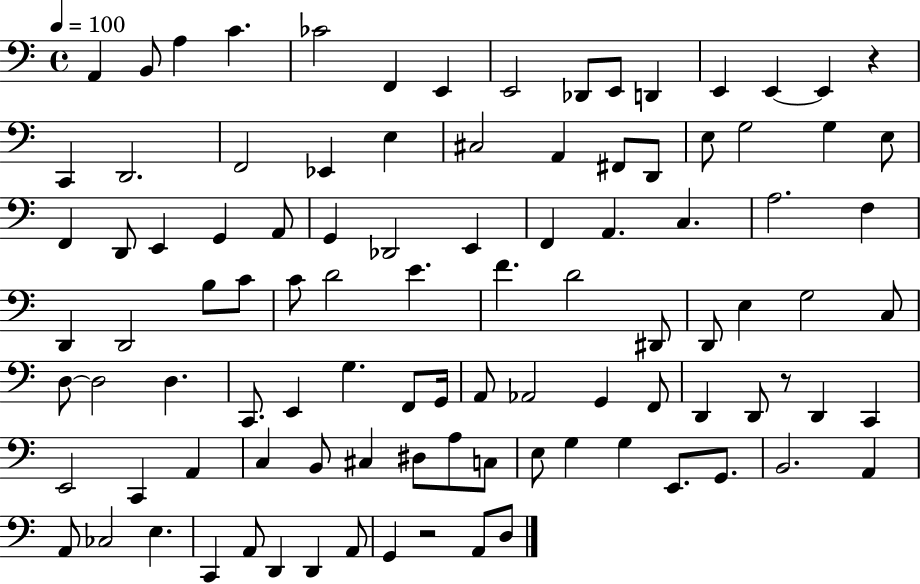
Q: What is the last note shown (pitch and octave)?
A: D3